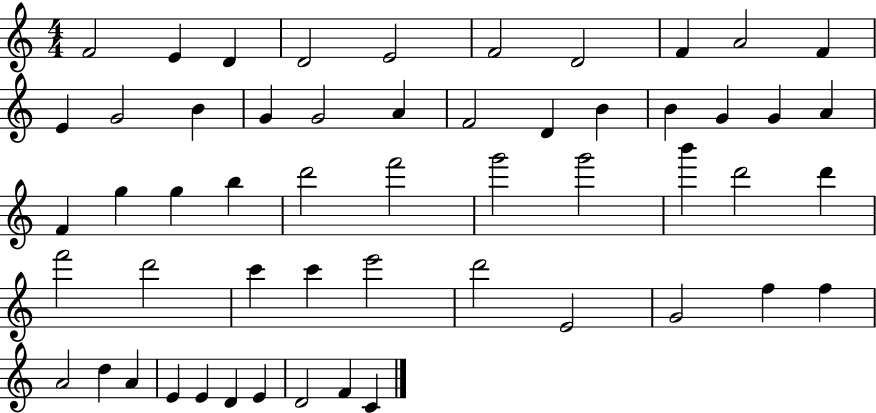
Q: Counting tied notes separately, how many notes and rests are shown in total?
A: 54